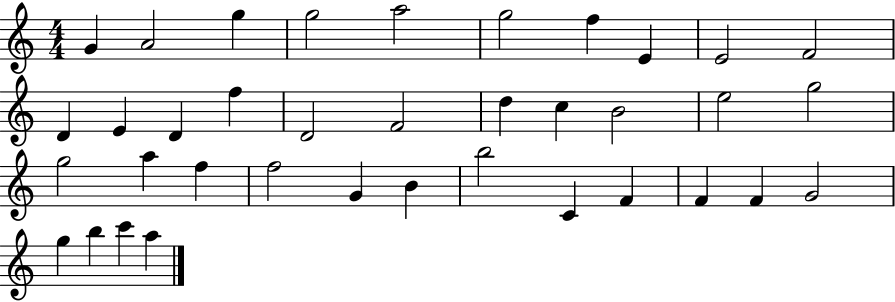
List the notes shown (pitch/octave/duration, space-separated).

G4/q A4/h G5/q G5/h A5/h G5/h F5/q E4/q E4/h F4/h D4/q E4/q D4/q F5/q D4/h F4/h D5/q C5/q B4/h E5/h G5/h G5/h A5/q F5/q F5/h G4/q B4/q B5/h C4/q F4/q F4/q F4/q G4/h G5/q B5/q C6/q A5/q